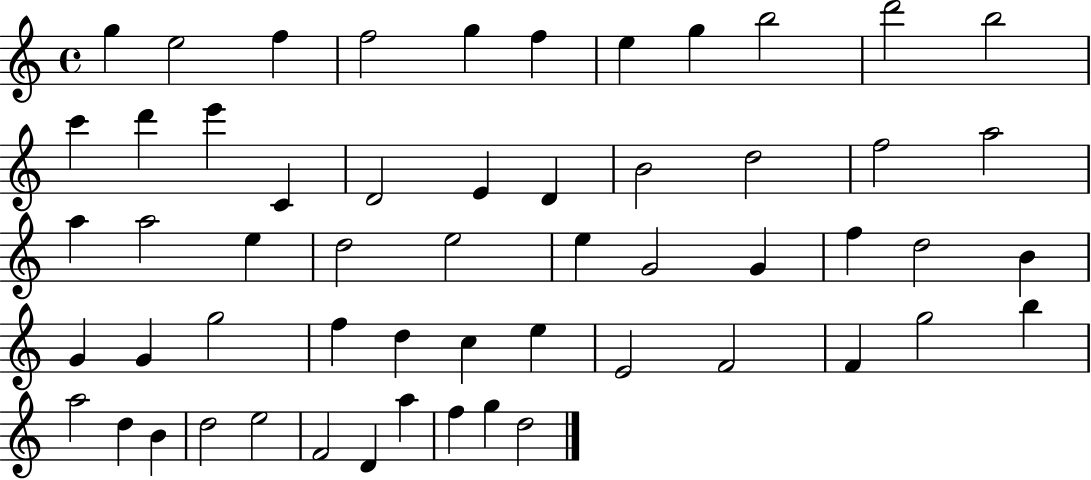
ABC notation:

X:1
T:
M:C
L:1/8
K:C
g2 e4 f2 | f4 g2 f2 | e2 g2 b4 | d'4 b4 |
c'2 d'2 e'2 C2 | D4 E2 D2 | B4 d4 | f4 a4 |
a2 a4 e2 | d4 e4 | e2 G4 G2 | f2 d4 B2 |
G2 G2 g4 | f2 d2 c2 e2 | E4 F4 | F2 g4 b2 |
a4 d2 B2 | d4 e4 | F4 D2 a2 | f2 g2 d4 |]